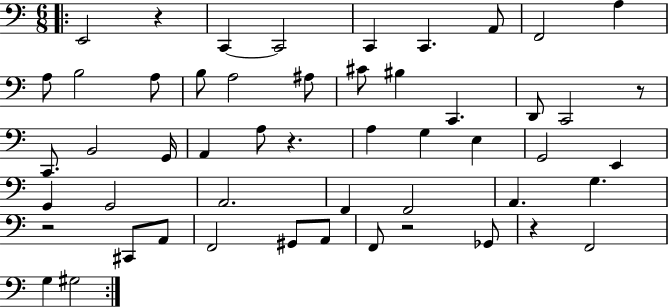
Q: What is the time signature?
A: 6/8